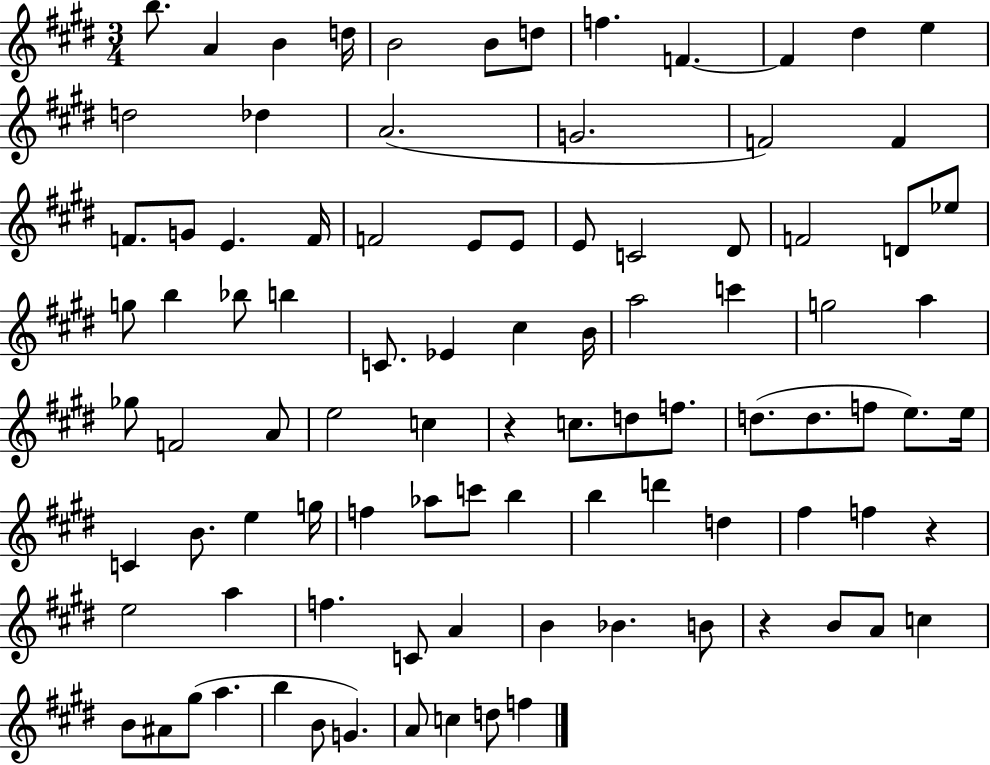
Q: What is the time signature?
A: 3/4